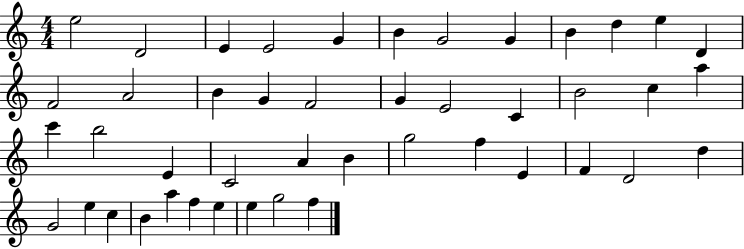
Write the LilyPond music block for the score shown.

{
  \clef treble
  \numericTimeSignature
  \time 4/4
  \key c \major
  e''2 d'2 | e'4 e'2 g'4 | b'4 g'2 g'4 | b'4 d''4 e''4 d'4 | \break f'2 a'2 | b'4 g'4 f'2 | g'4 e'2 c'4 | b'2 c''4 a''4 | \break c'''4 b''2 e'4 | c'2 a'4 b'4 | g''2 f''4 e'4 | f'4 d'2 d''4 | \break g'2 e''4 c''4 | b'4 a''4 f''4 e''4 | e''4 g''2 f''4 | \bar "|."
}